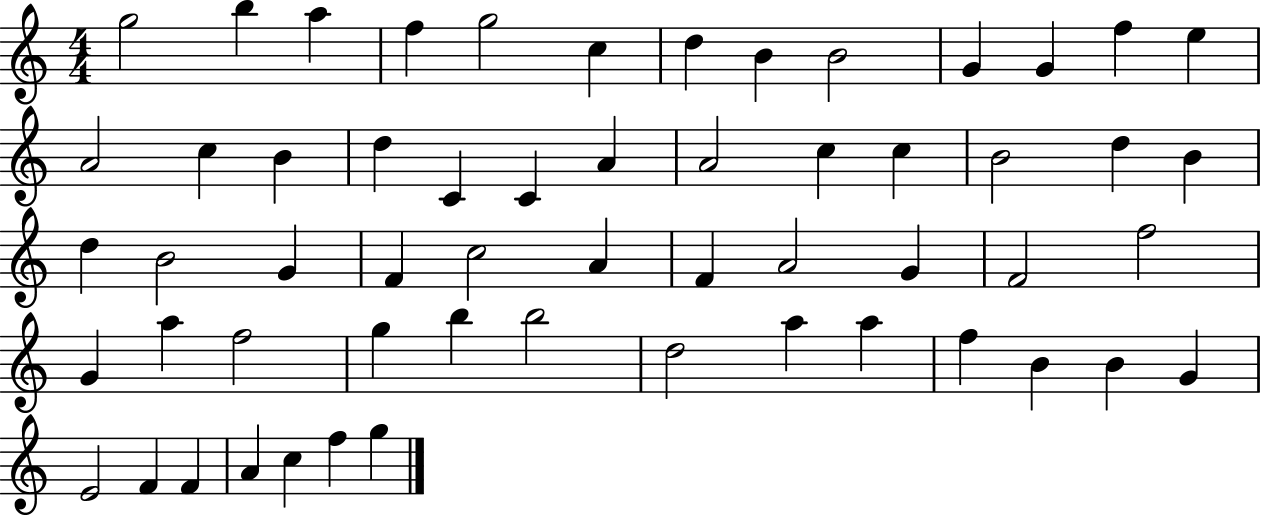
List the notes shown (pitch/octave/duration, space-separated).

G5/h B5/q A5/q F5/q G5/h C5/q D5/q B4/q B4/h G4/q G4/q F5/q E5/q A4/h C5/q B4/q D5/q C4/q C4/q A4/q A4/h C5/q C5/q B4/h D5/q B4/q D5/q B4/h G4/q F4/q C5/h A4/q F4/q A4/h G4/q F4/h F5/h G4/q A5/q F5/h G5/q B5/q B5/h D5/h A5/q A5/q F5/q B4/q B4/q G4/q E4/h F4/q F4/q A4/q C5/q F5/q G5/q